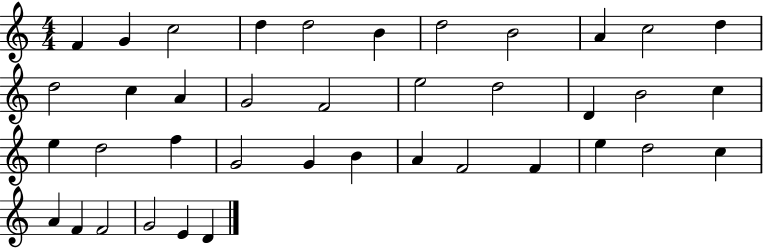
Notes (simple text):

F4/q G4/q C5/h D5/q D5/h B4/q D5/h B4/h A4/q C5/h D5/q D5/h C5/q A4/q G4/h F4/h E5/h D5/h D4/q B4/h C5/q E5/q D5/h F5/q G4/h G4/q B4/q A4/q F4/h F4/q E5/q D5/h C5/q A4/q F4/q F4/h G4/h E4/q D4/q